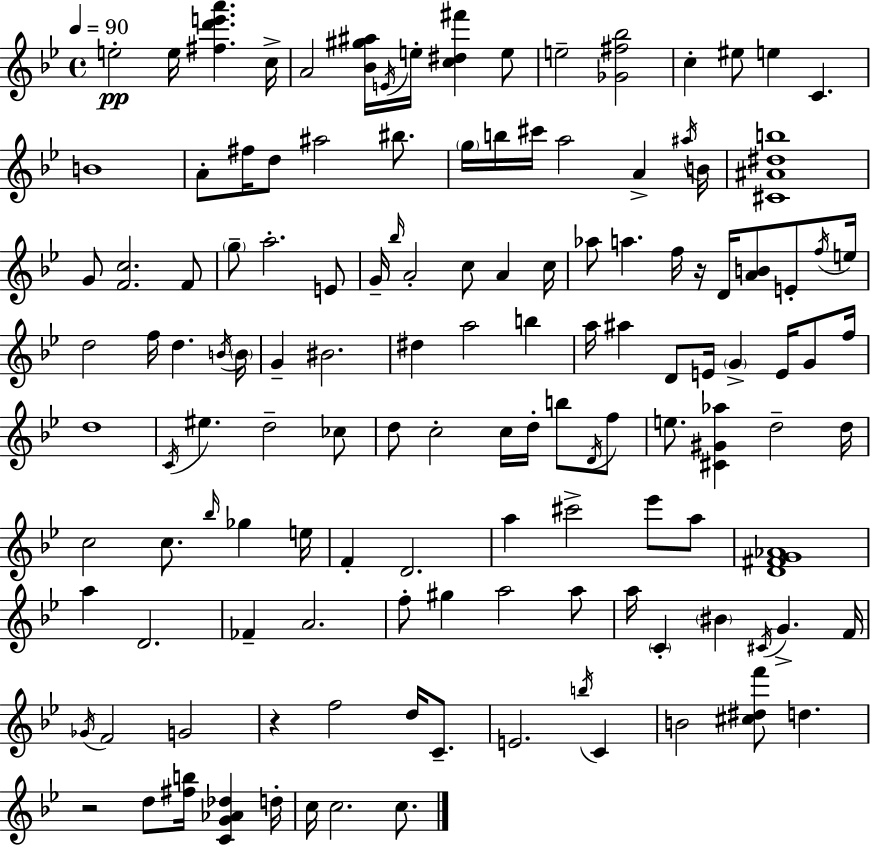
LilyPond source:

{
  \clef treble
  \time 4/4
  \defaultTimeSignature
  \key bes \major
  \tempo 4 = 90
  e''2-.\pp e''16 <fis'' d''' e''' a'''>4. c''16-> | a'2 <bes' gis'' ais''>16 \acciaccatura { e'16 } e''16-. <c'' dis'' fis'''>4 e''8 | e''2-- <ges' fis'' bes''>2 | c''4-. eis''8 e''4 c'4. | \break b'1 | a'8-. fis''16 d''8 ais''2 bis''8. | \parenthesize g''16 b''16 cis'''16 a''2 a'4-> \acciaccatura { ais''16 } b'16 | <cis' ais' dis'' b''>1 | \break g'8 <f' c''>2. f'8 | \parenthesize g''8-- a''2.-. e'8 | g'16-- \grace { bes''16 } a'2-. c''8 a'4 c''16 | aes''8 a''4. f''16 r16 d'16 <a' b'>8 e'8-. \acciaccatura { f''16 } e''16 | \break d''2 f''16 d''4. \acciaccatura { b'16 } \parenthesize b'16 | g'4-- bis'2. | dis''4 a''2 b''4 | a''16 ais''4 d'8 e'16 \parenthesize g'4-> e'16 g'8 f''16 | \break d''1 | \acciaccatura { c'16 } eis''4. d''2-- ces''8 | d''8 c''2-. c''16 d''16-. b''8 \acciaccatura { d'16 } f''8 | e''8. <cis' gis' aes''>4 d''2-- d''16 | \break c''2 c''8. \grace { bes''16 } ges''4 e''16 | f'4-. d'2. | a''4 cis'''2-> ees'''8 a''8 | <d' fis' g' aes'>1 | \break a''4 d'2. | fes'4-- a'2. | f''8-. gis''4 a''2 a''8 | a''16 \parenthesize c'4-. \parenthesize bis'4 \acciaccatura { cis'16 } g'4.-> f'16 | \break \acciaccatura { ges'16 } f'2 g'2 | r4 f''2 d''16 c'8.-- | e'2. \acciaccatura { b''16 } c'4 | b'2 <cis'' dis'' f'''>8 d''4. | \break r2 d''8 <fis'' b''>16 <c' g' aes' des''>4 d''16-. | c''16 c''2. c''8. | \bar "|."
}